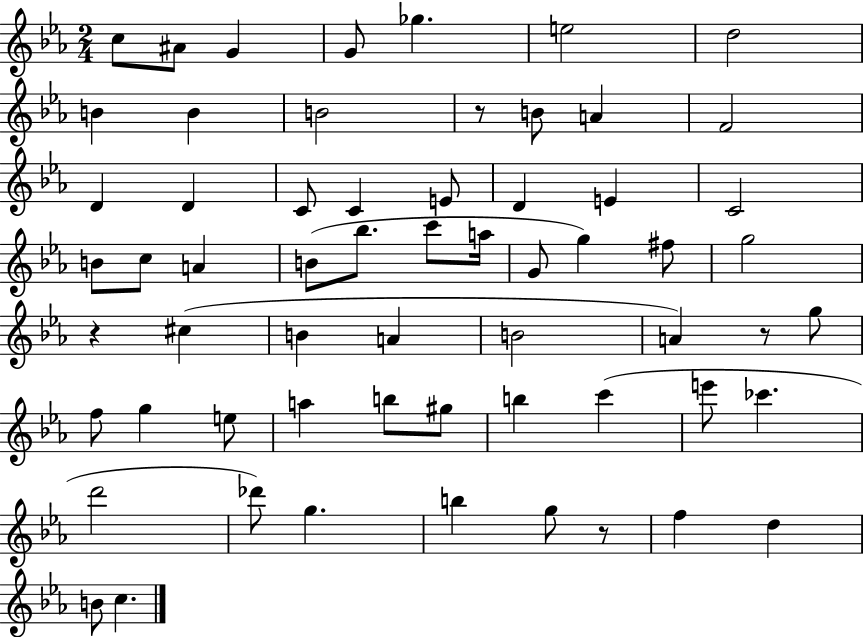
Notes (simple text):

C5/e A#4/e G4/q G4/e Gb5/q. E5/h D5/h B4/q B4/q B4/h R/e B4/e A4/q F4/h D4/q D4/q C4/e C4/q E4/e D4/q E4/q C4/h B4/e C5/e A4/q B4/e Bb5/e. C6/e A5/s G4/e G5/q F#5/e G5/h R/q C#5/q B4/q A4/q B4/h A4/q R/e G5/e F5/e G5/q E5/e A5/q B5/e G#5/e B5/q C6/q E6/e Cb6/q. D6/h Db6/e G5/q. B5/q G5/e R/e F5/q D5/q B4/e C5/q.